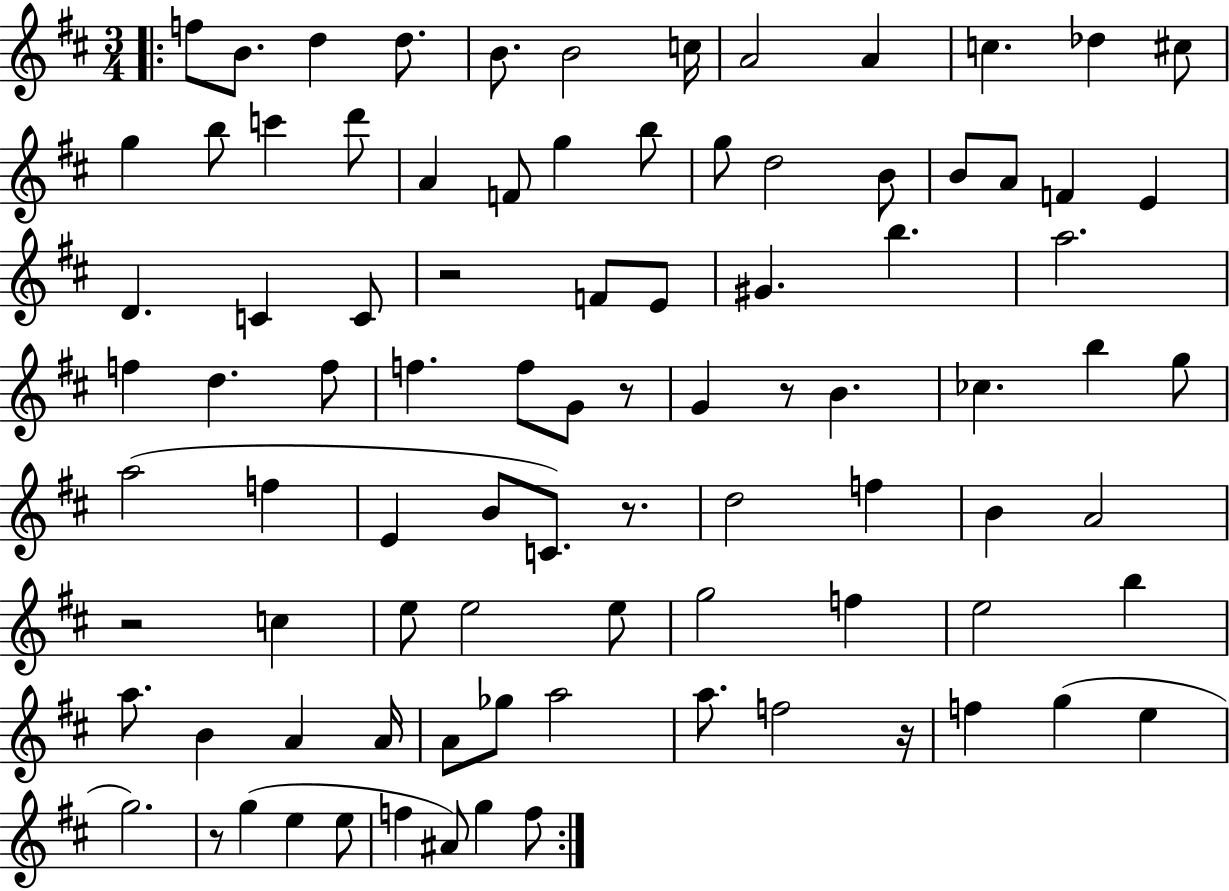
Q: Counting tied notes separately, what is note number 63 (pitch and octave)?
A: B5